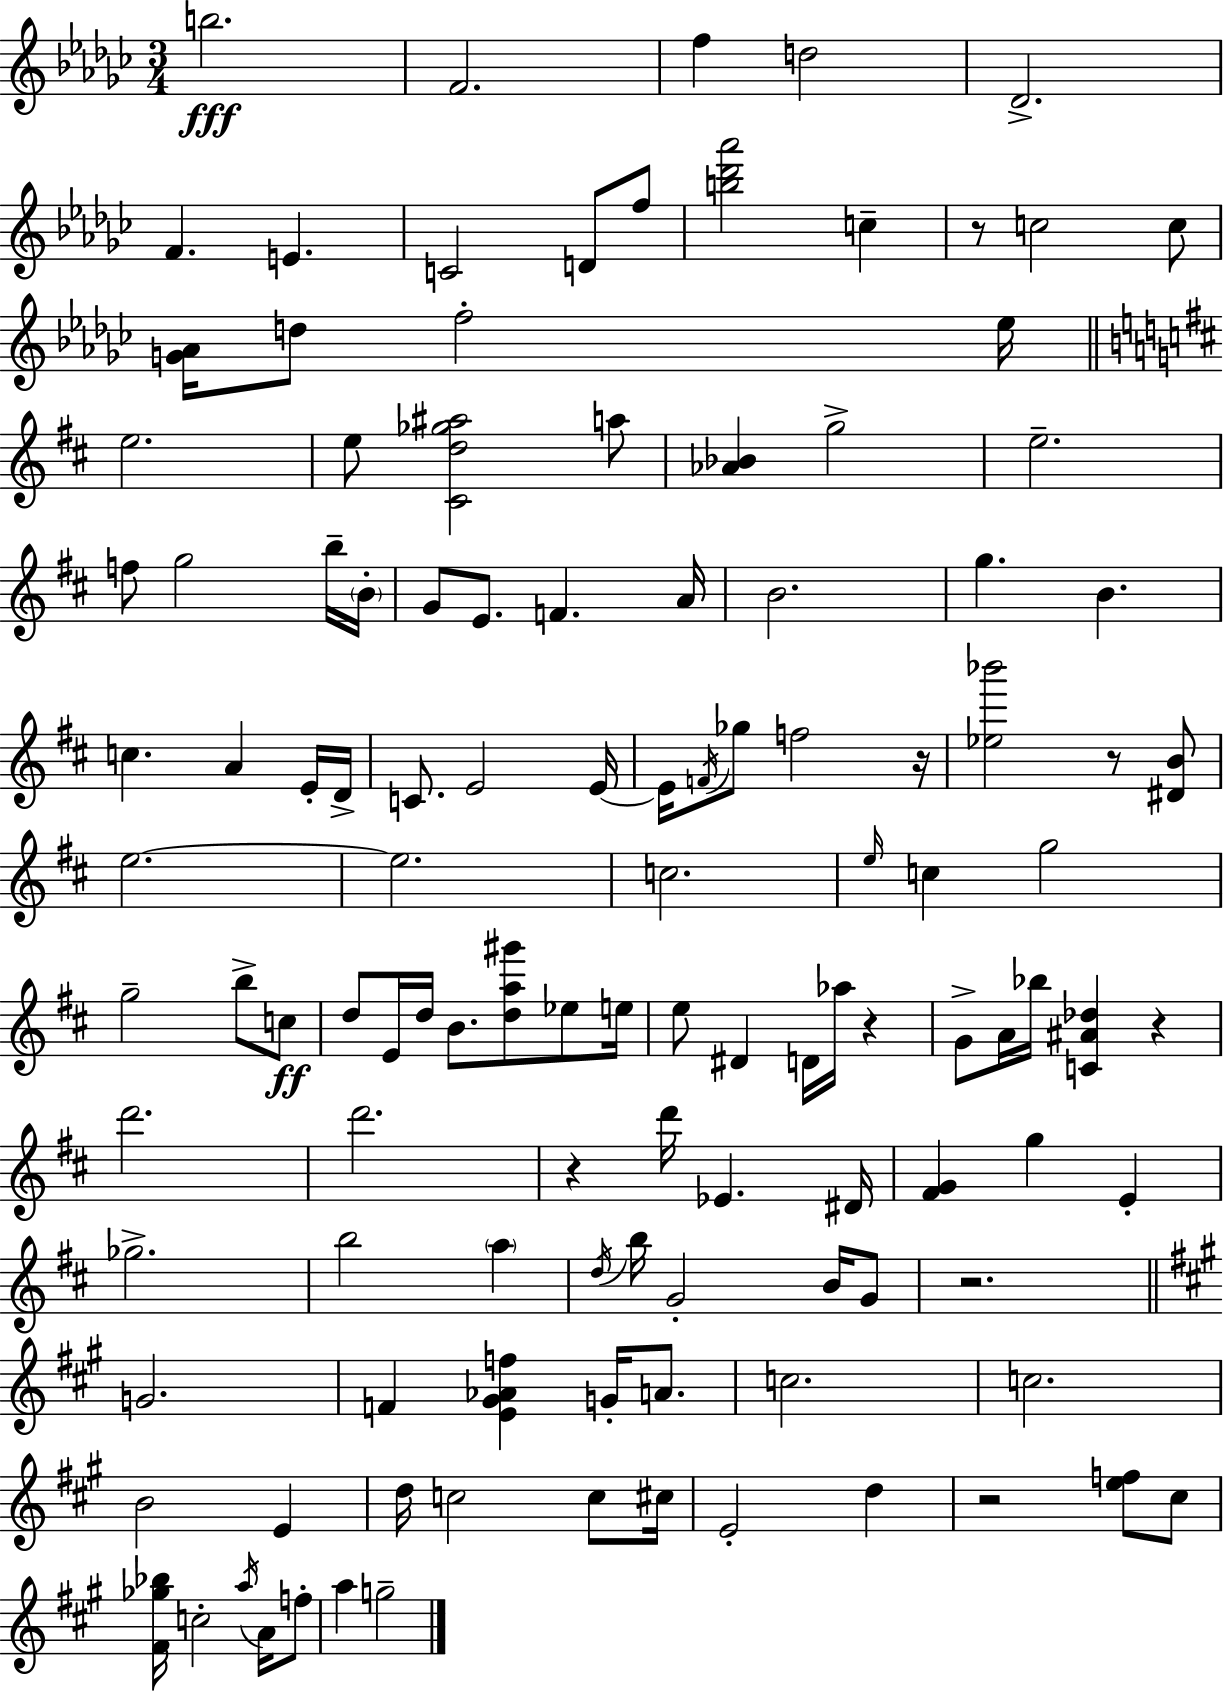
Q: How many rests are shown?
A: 8